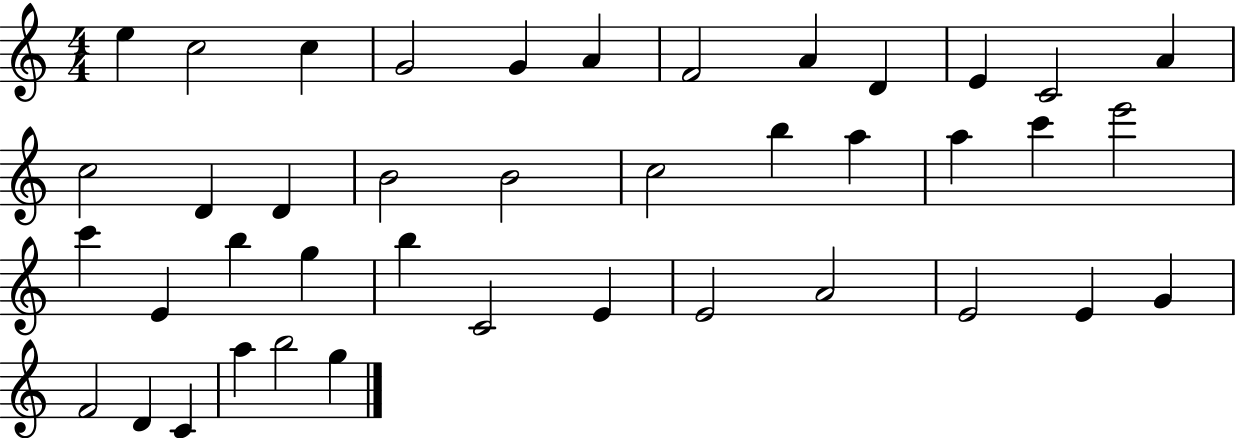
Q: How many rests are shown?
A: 0